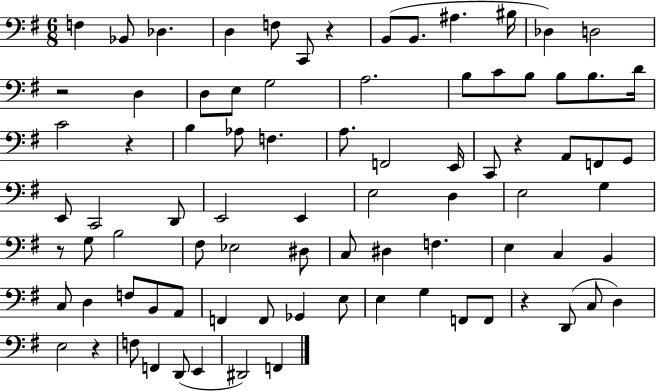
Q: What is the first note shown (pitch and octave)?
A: F3